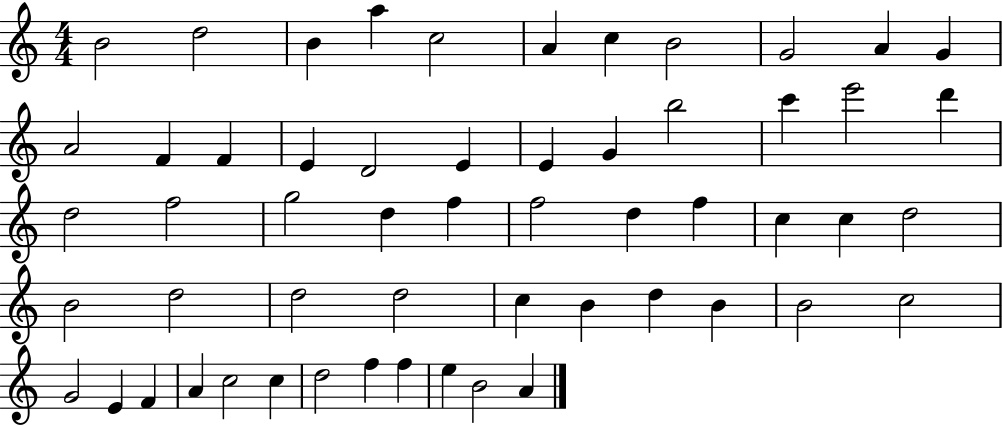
{
  \clef treble
  \numericTimeSignature
  \time 4/4
  \key c \major
  b'2 d''2 | b'4 a''4 c''2 | a'4 c''4 b'2 | g'2 a'4 g'4 | \break a'2 f'4 f'4 | e'4 d'2 e'4 | e'4 g'4 b''2 | c'''4 e'''2 d'''4 | \break d''2 f''2 | g''2 d''4 f''4 | f''2 d''4 f''4 | c''4 c''4 d''2 | \break b'2 d''2 | d''2 d''2 | c''4 b'4 d''4 b'4 | b'2 c''2 | \break g'2 e'4 f'4 | a'4 c''2 c''4 | d''2 f''4 f''4 | e''4 b'2 a'4 | \break \bar "|."
}